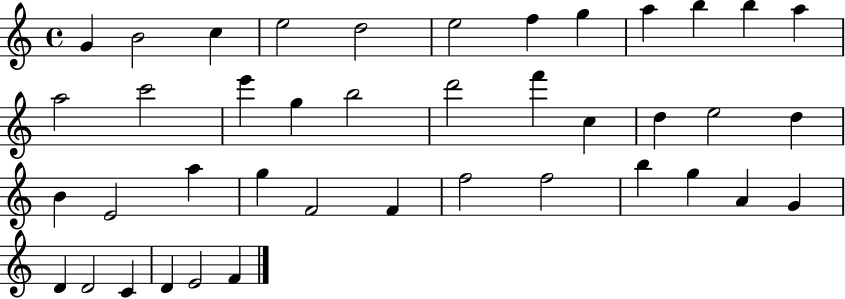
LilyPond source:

{
  \clef treble
  \time 4/4
  \defaultTimeSignature
  \key c \major
  g'4 b'2 c''4 | e''2 d''2 | e''2 f''4 g''4 | a''4 b''4 b''4 a''4 | \break a''2 c'''2 | e'''4 g''4 b''2 | d'''2 f'''4 c''4 | d''4 e''2 d''4 | \break b'4 e'2 a''4 | g''4 f'2 f'4 | f''2 f''2 | b''4 g''4 a'4 g'4 | \break d'4 d'2 c'4 | d'4 e'2 f'4 | \bar "|."
}